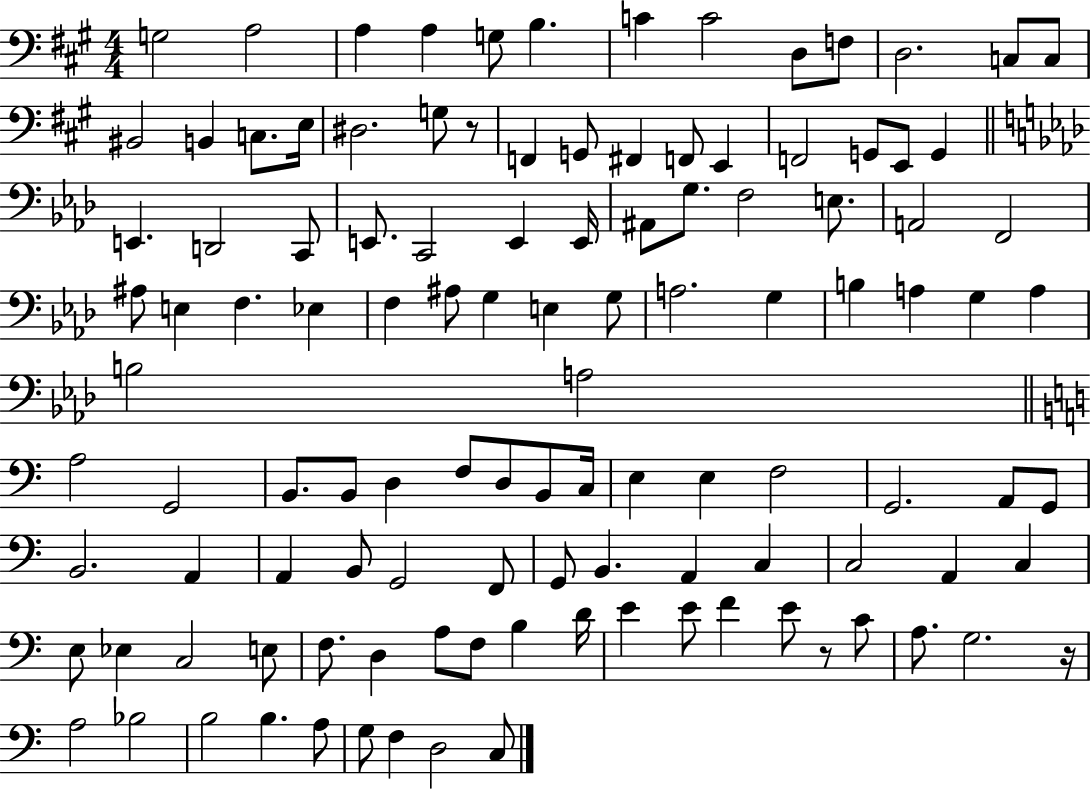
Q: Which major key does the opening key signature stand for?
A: A major